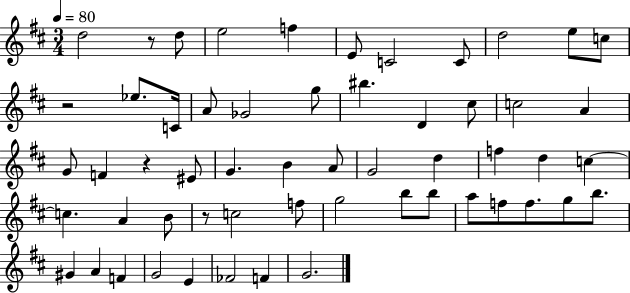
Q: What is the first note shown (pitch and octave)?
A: D5